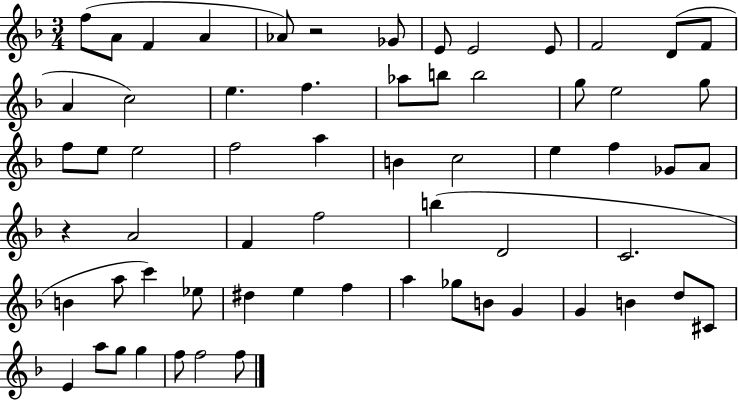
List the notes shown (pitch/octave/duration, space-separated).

F5/e A4/e F4/q A4/q Ab4/e R/h Gb4/e E4/e E4/h E4/e F4/h D4/e F4/e A4/q C5/h E5/q. F5/q. Ab5/e B5/e B5/h G5/e E5/h G5/e F5/e E5/e E5/h F5/h A5/q B4/q C5/h E5/q F5/q Gb4/e A4/e R/q A4/h F4/q F5/h B5/q D4/h C4/h. B4/q A5/e C6/q Eb5/e D#5/q E5/q F5/q A5/q Gb5/e B4/e G4/q G4/q B4/q D5/e C#4/e E4/q A5/e G5/e G5/q F5/e F5/h F5/e